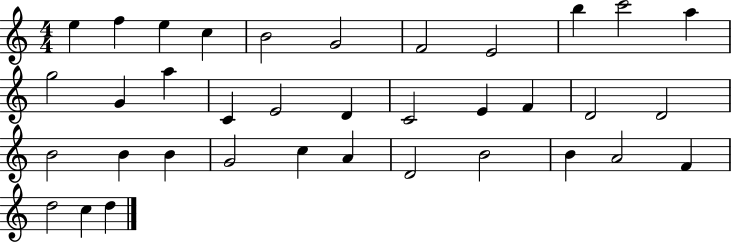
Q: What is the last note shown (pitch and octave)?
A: D5